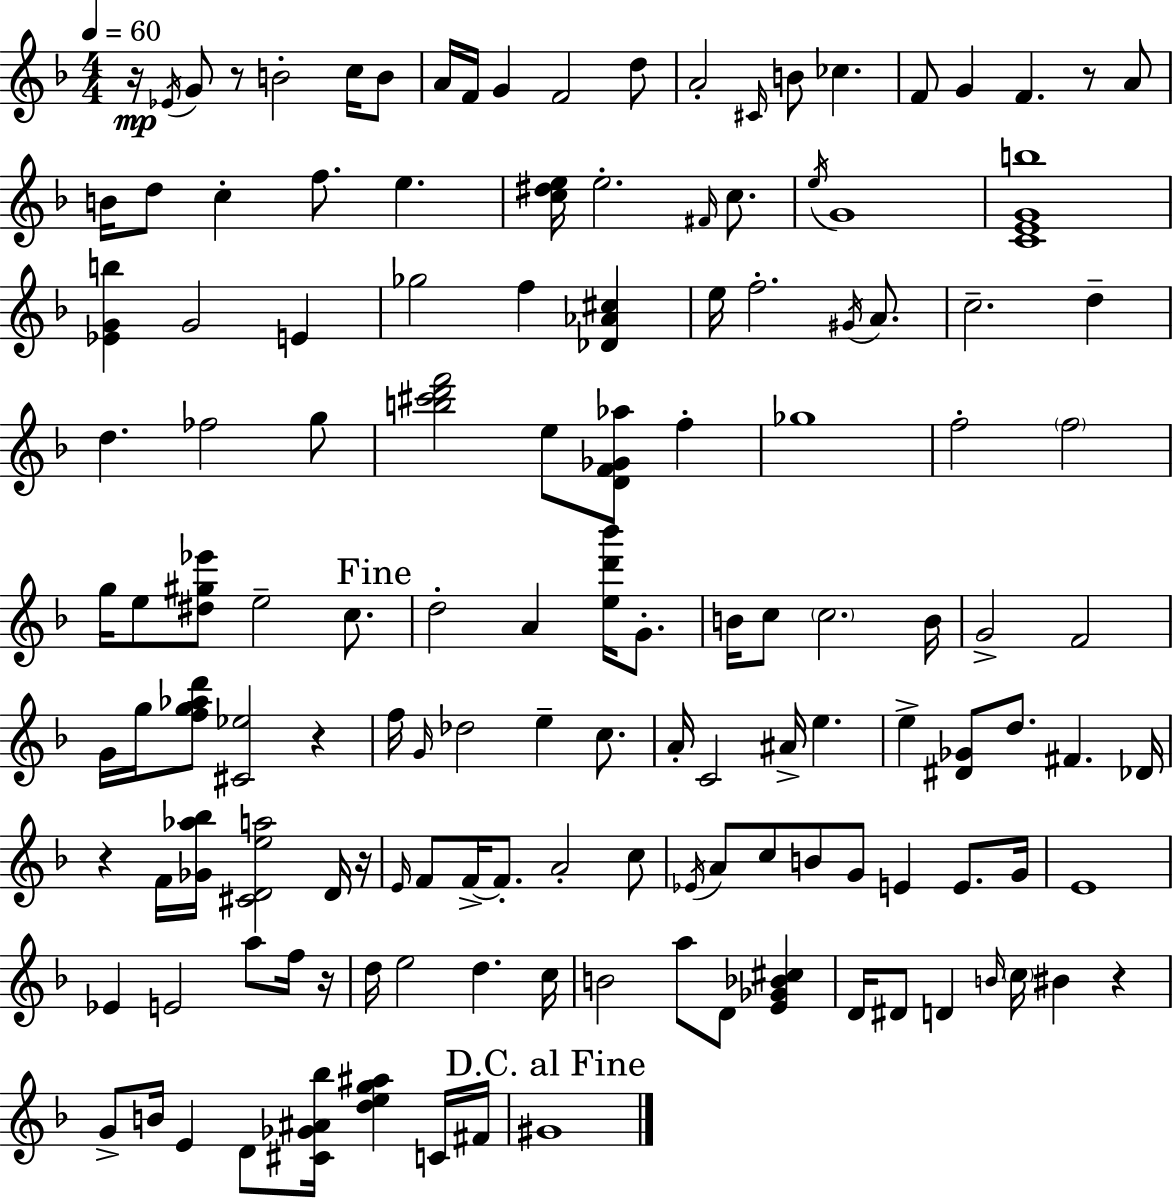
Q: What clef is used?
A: treble